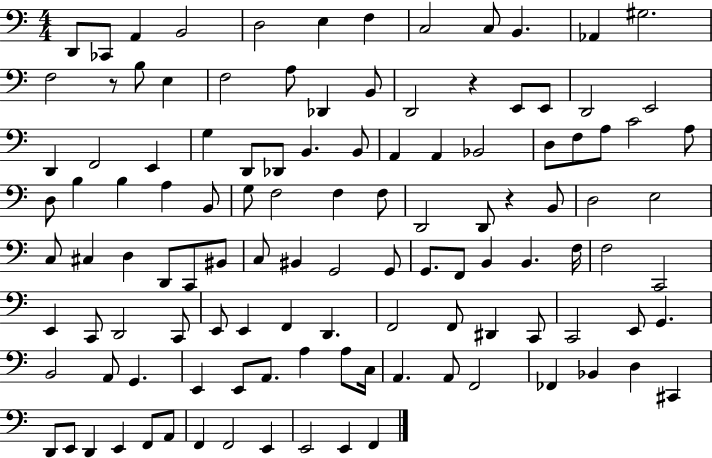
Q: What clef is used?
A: bass